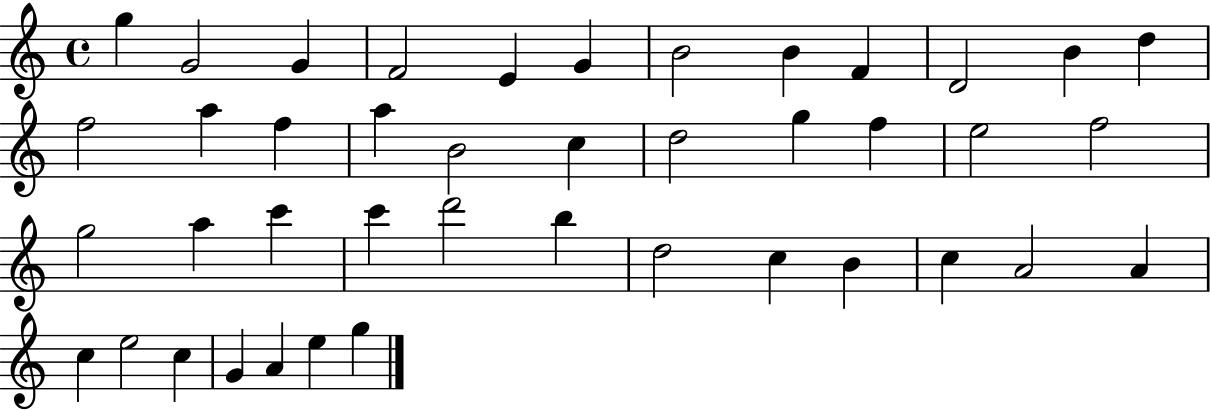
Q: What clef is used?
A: treble